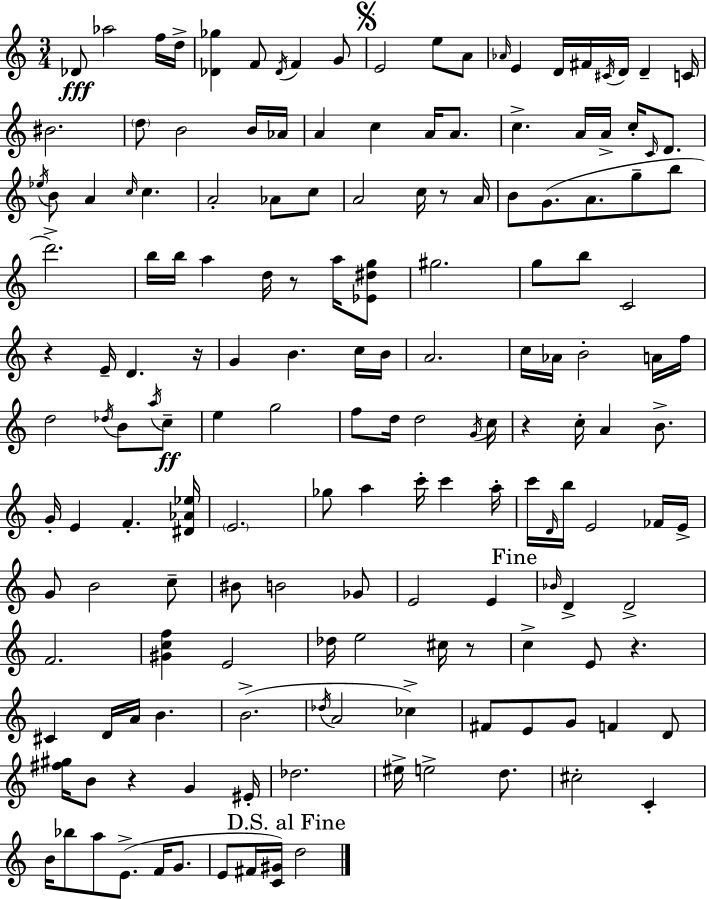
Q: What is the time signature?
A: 3/4